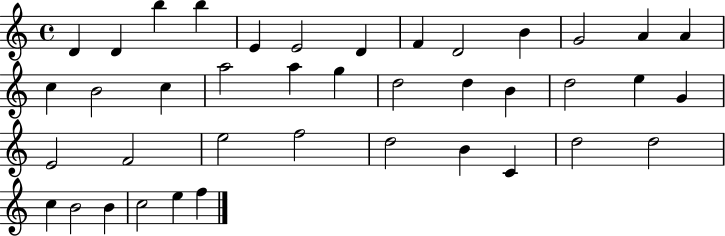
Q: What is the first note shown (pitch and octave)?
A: D4